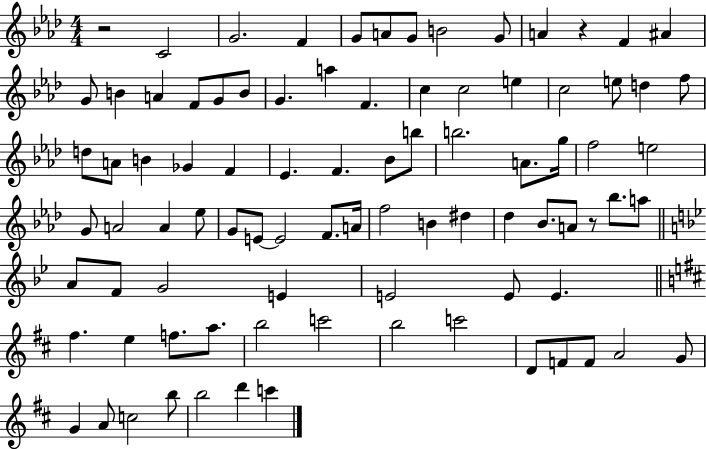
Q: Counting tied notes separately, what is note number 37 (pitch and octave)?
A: B5